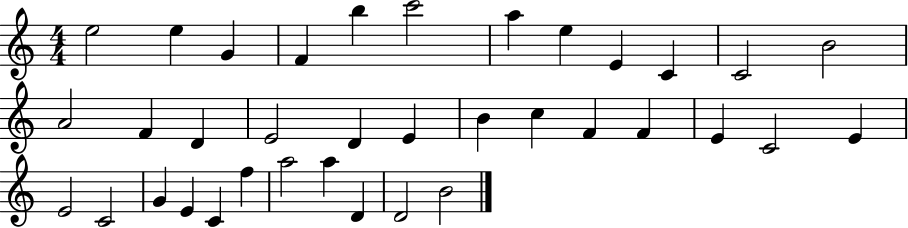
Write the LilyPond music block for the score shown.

{
  \clef treble
  \numericTimeSignature
  \time 4/4
  \key c \major
  e''2 e''4 g'4 | f'4 b''4 c'''2 | a''4 e''4 e'4 c'4 | c'2 b'2 | \break a'2 f'4 d'4 | e'2 d'4 e'4 | b'4 c''4 f'4 f'4 | e'4 c'2 e'4 | \break e'2 c'2 | g'4 e'4 c'4 f''4 | a''2 a''4 d'4 | d'2 b'2 | \break \bar "|."
}